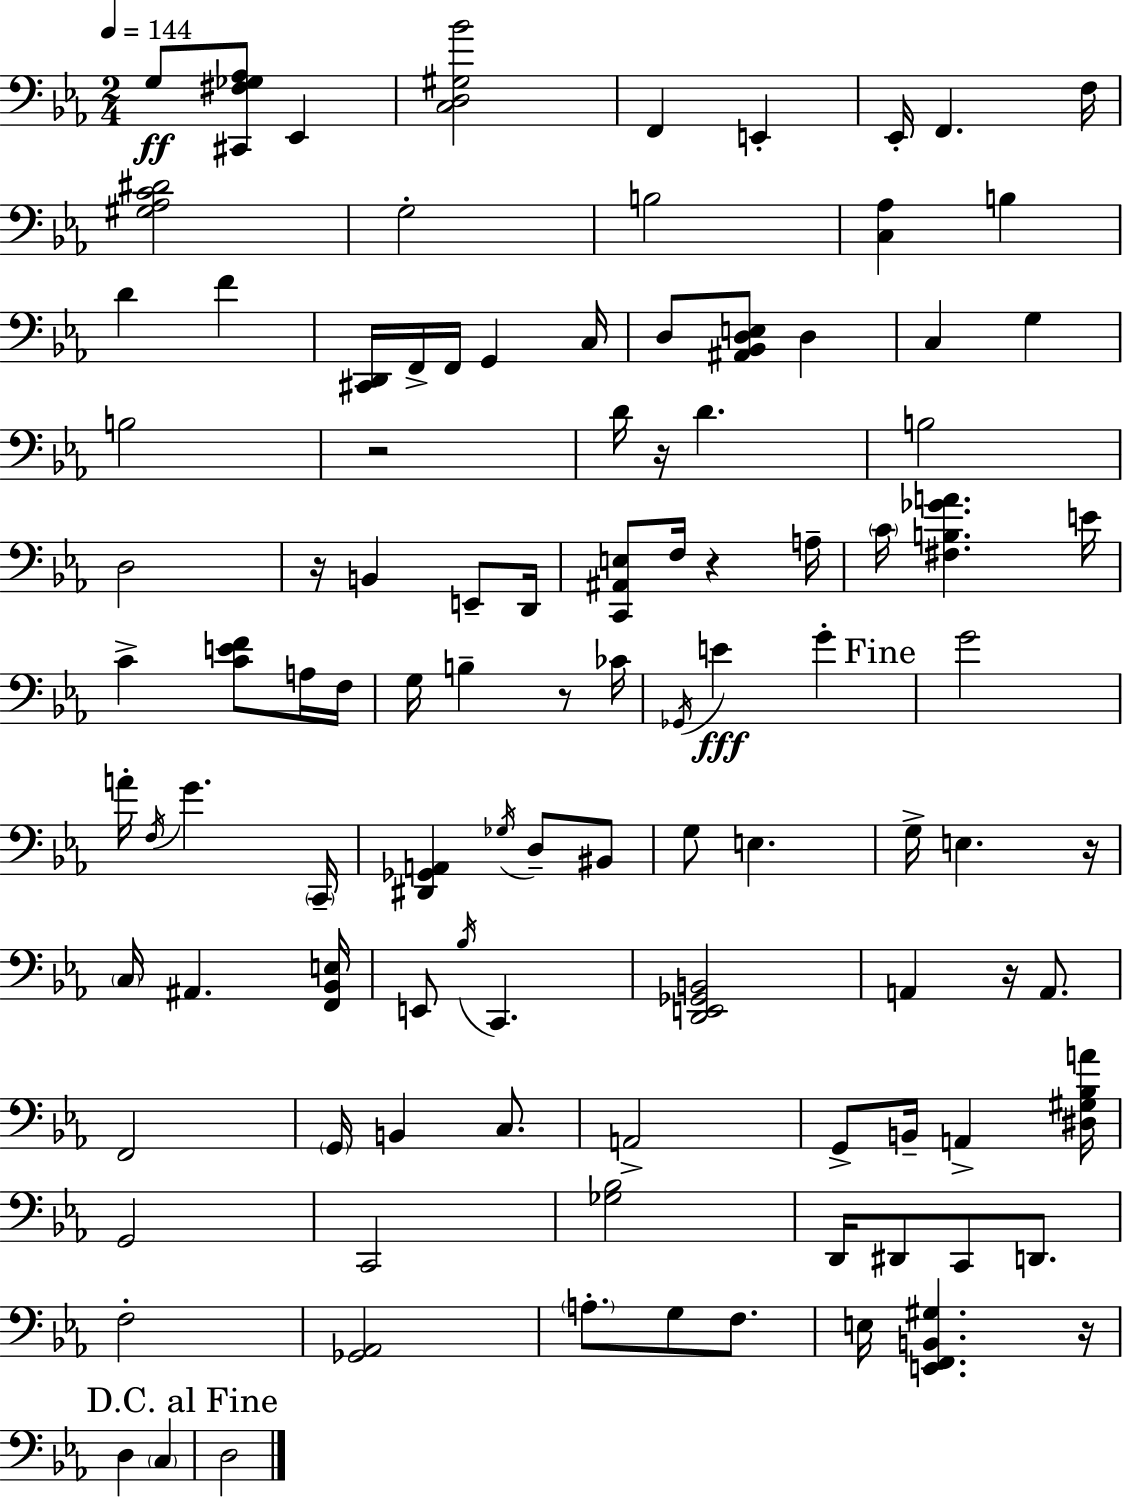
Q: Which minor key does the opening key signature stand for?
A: C minor